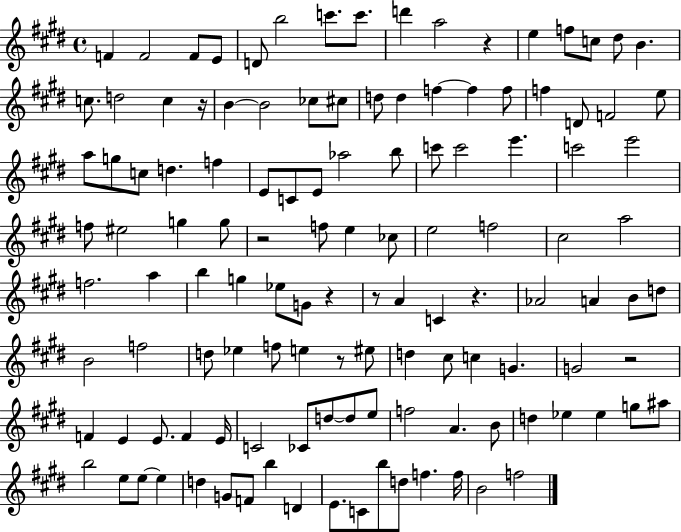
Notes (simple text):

F4/q F4/h F4/e E4/e D4/e B5/h C6/e. C6/e. D6/q A5/h R/q E5/q F5/e C5/e D#5/e B4/q. C5/e. D5/h C5/q R/s B4/q B4/h Cb5/e C#5/e D5/e D5/q F5/q F5/q F5/e F5/q D4/e F4/h E5/e A5/e G5/e C5/e D5/q. F5/q E4/e C4/e E4/e Ab5/h B5/e C6/e C6/h E6/q. C6/h E6/h F5/e E#5/h G5/q G5/e R/h F5/e E5/q Cb5/e E5/h F5/h C#5/h A5/h F5/h. A5/q B5/q G5/q Eb5/e G4/e R/q R/e A4/q C4/q R/q. Ab4/h A4/q B4/e D5/e B4/h F5/h D5/e Eb5/q F5/e E5/q R/e E#5/e D5/q C#5/e C5/q G4/q. G4/h R/h F4/q E4/q E4/e. F4/q E4/s C4/h Cb4/e D5/e D5/e E5/e F5/h A4/q. B4/e D5/q Eb5/q Eb5/q G5/e A#5/e B5/h E5/e E5/e E5/q D5/q G4/e F4/e B5/q D4/q E4/e. C4/e B5/e D5/e F5/q. F5/s B4/h F5/h